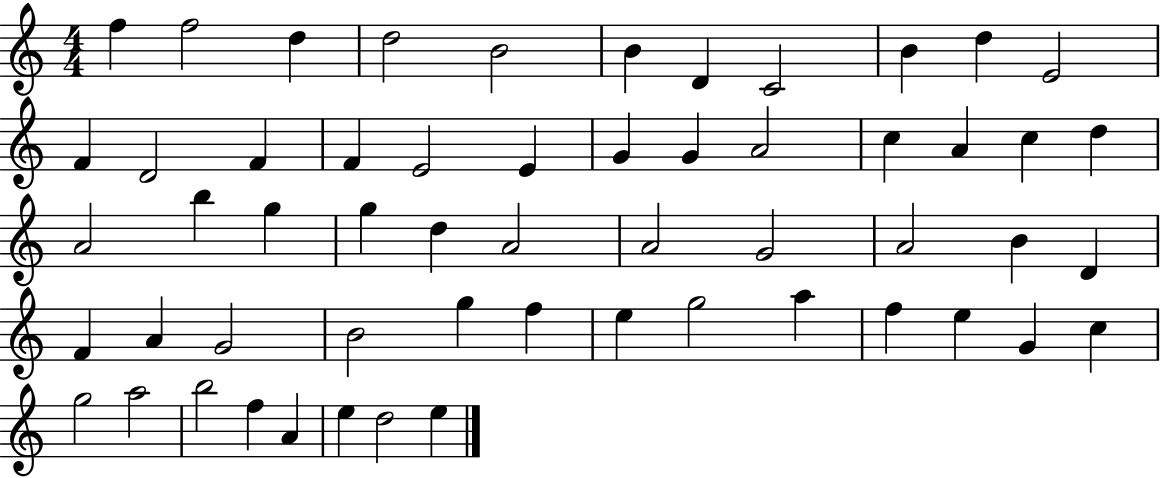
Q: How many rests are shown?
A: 0